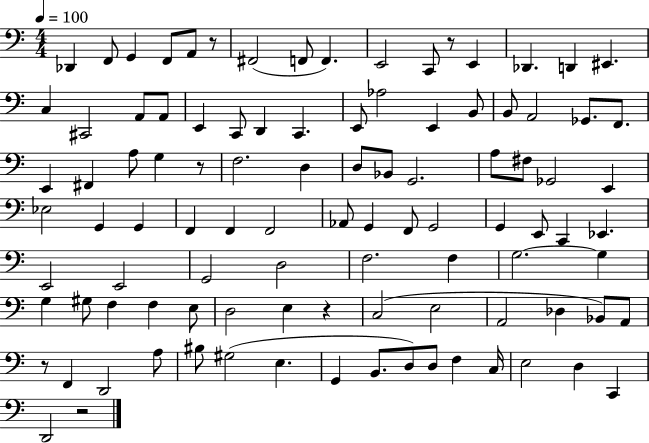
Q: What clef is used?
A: bass